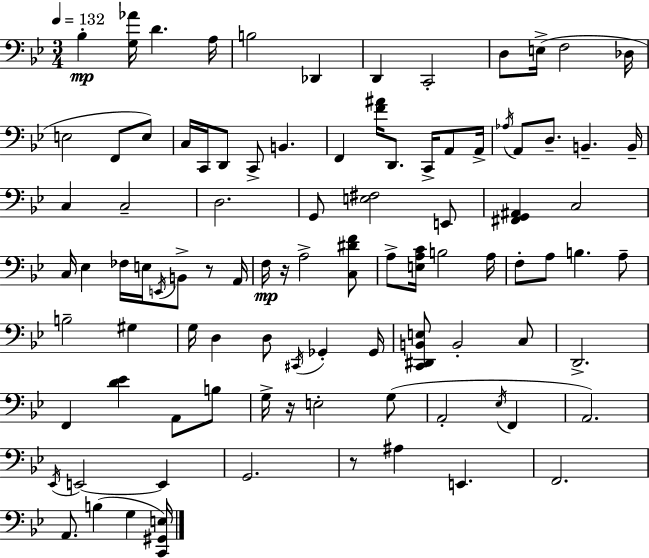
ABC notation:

X:1
T:
M:3/4
L:1/8
Q:1/4=132
K:Bb clef=bass
!mp!.B,2 [G,_A]/2 D3 =A,/2 | =B,4 _D,,2 | D,,2 .C,,4 | D, (!accent!=E,/2 F,4 _D,/2 |
=E,4 F,, =E,) | C,/2 C,,/2 D,, !accent!C,, =B,,3 | F,,2 [F^A]/2 D,,3/2 !accent!C,,/2 =A,, !accent!=A,,/2 | {/_A,/2} =A,, !tenuto!D,3/2 !tenuto!=B,,3 !tenuto!=B,,/2 |
C,2 !tenuto!C,4 | D,6 | G,, [=E,^F,]4 =E,, | [^F,,G,,^A,,]2 C,4 |
C,/2 E,2 _F,/2 =E,/2 {/=E,,/2} !accent!=B,, z A,,/2 | !mp!F,/2 z/2 !accent!A,4 [C,^DF] | !accent!A, [=E,A,C]/2 =B,4 A,/2 | .F, A, =B,3 !tenuto!A, |
!tenuto!=B,4 ^G,2 | G,/2 D,2 D, {/^C,,/2} ._G,,2 _G,,/2 | [C,,^D,,=B,,=E,] .=B,,4 C, | !accent!D,,6 |
F,,2 [DE]2 A,, =B, | !accent!G,/2 z/2 .=E,4 (G, | .A,,4 {/E,/2} F,,2 | A,,6) |
{/E,,/2} =E,,4- =E,,2 | G,,6 | z ^A,2 =E,,3 | F,,6 |
A,,3/2 (=B,2 G,2 [C,,^G,,=E,]/2) |]